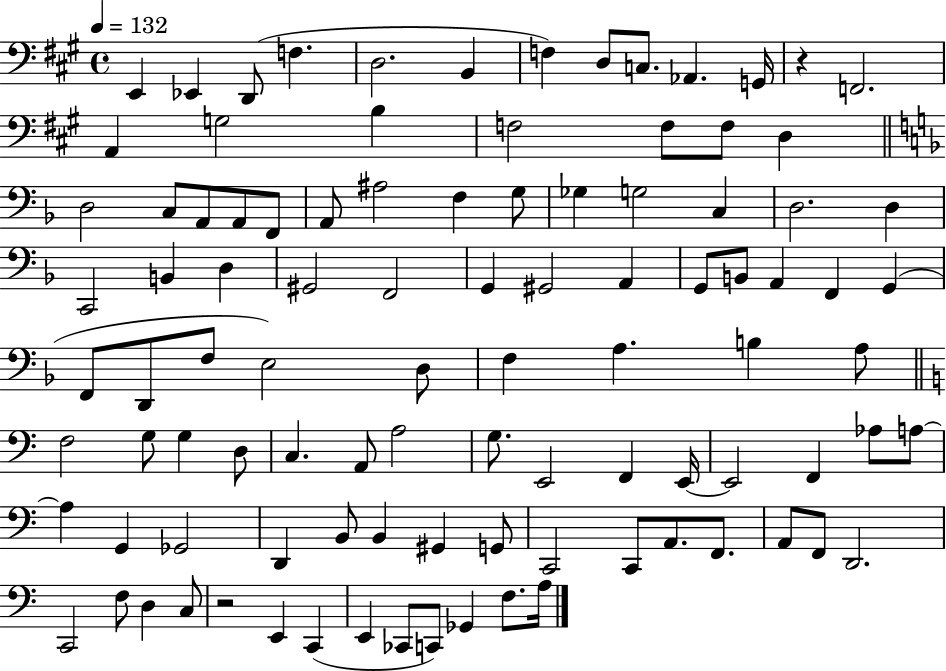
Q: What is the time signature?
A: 4/4